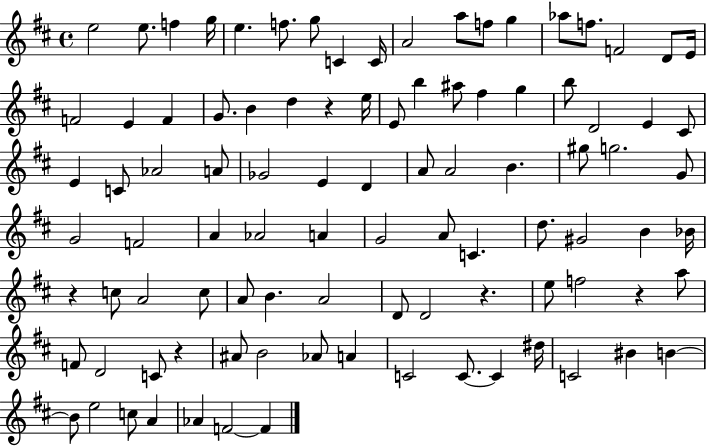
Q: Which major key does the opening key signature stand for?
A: D major